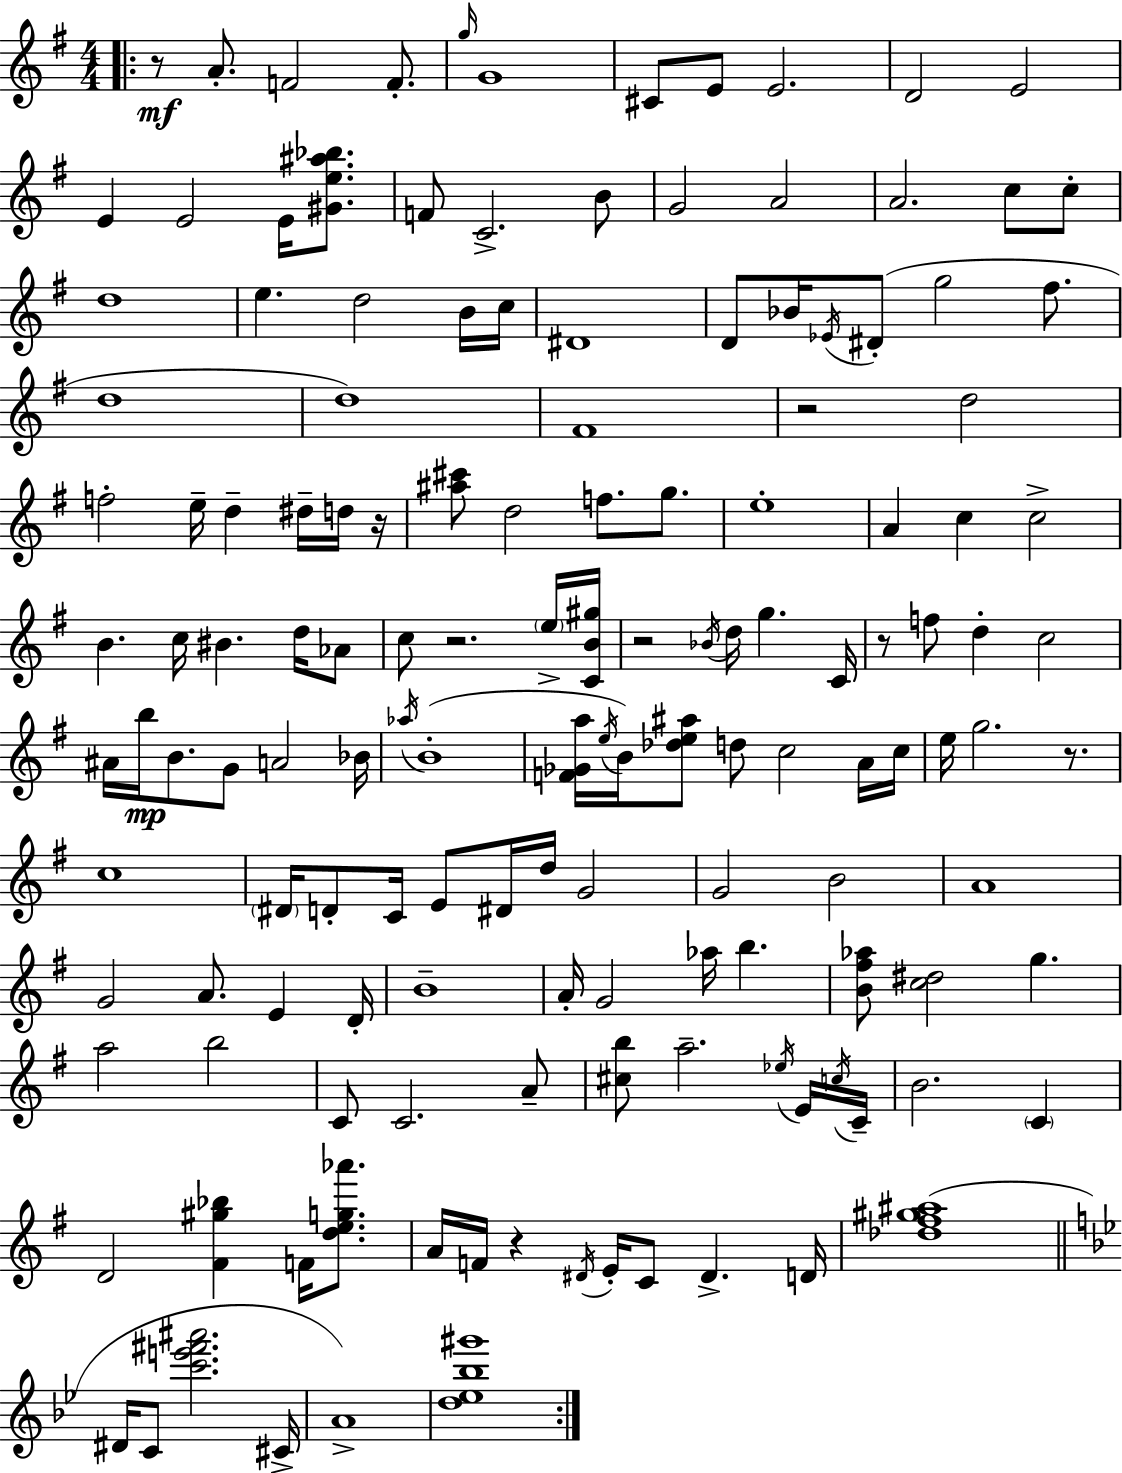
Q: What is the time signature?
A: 4/4